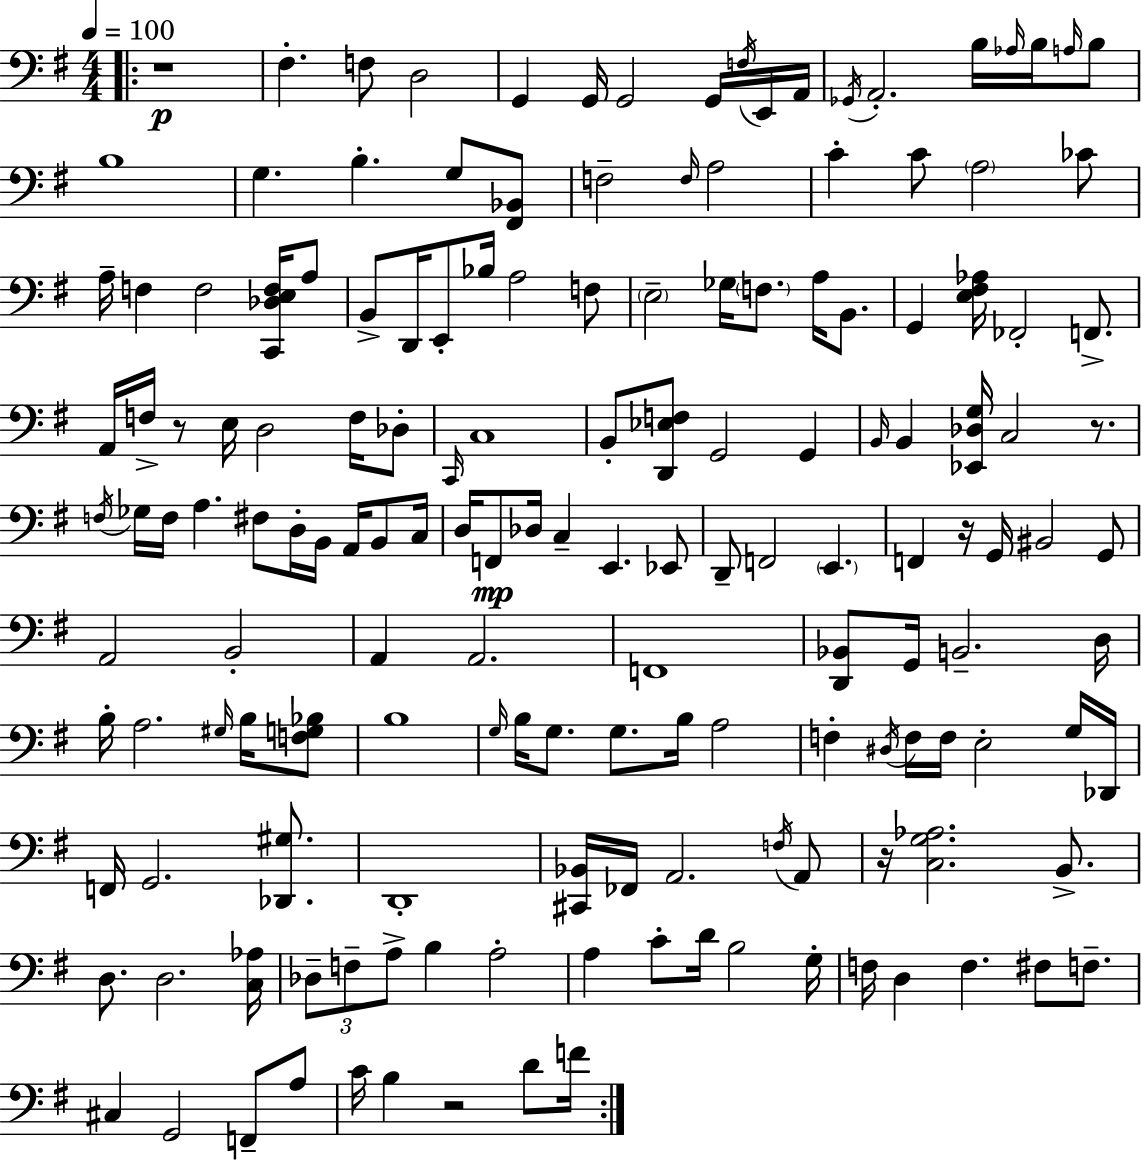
X:1
T:
M:4/4
L:1/8
Q:1/4=100
K:G clef=bass
|: !p!z8 | .F,3 =F, D,4 | G,,2 G,,/2 G,,4 G,,/2 {/=F,/2} E,,/2 A,,/2 | {/_G,,/2} .A,,6 B,/2 {_A,/2} B,/2 {=A,/2} B, |
B,8 | G,3 .B,3 G, [F,,_B,,] | !tenuto!=F,4 {=F,/2} A,4 | .C2 C A,4 _C |
!tenuto!A,/2 =F,2 =F,4 [C,,_D,E,=F,]/2 A, | !accent!B,, D,,/2 .E,, _B,/2 A,4 =F, | !tenuto!E,4 _G,/2 =F,3/2 A,/2 B,,3/2 | G,,2 [E,F,_A,]/2 ._F,,4 !accent!=F,,3/2 |
A,,/2 !accent!=F,/2 z E,/2 D,4 =F,/2 ._D, | {C,,/2} C,8 | .B,, [D,,_E,=F,] G,,4 G,,2 | {B,,/2} B,,2 [_E,,_D,G,]/2 C,4 z3/2 |
{/=F,/2} _G,/2 =F,/2 A,3 ^F, .D,/2 B,,/2 A,,/2 B,, C,/2 | D,/2 !mp!=F,, _D,/2 !tenuto!C,2 E,,3 _E,, | !tenuto!D,, =F,,4 E,,3 | =F,,2 z/2 G,,/2 ^B,,4 G,, |
A,,4 .B,,4 | A,,2 A,,6 | =F,,8 | [D,,_B,,] G,,/2 !tenuto!=B,,6 D,/2 |
.B,/2 A,6 {^G,/2} B,/2 [=F,=G,_B,] | B,8 | {G,/2} B,/2 G,3/2 G,3/2 B,/2 A,4 | .=F,2 {/^D,/2} =F,/2 =F,/2 .E,4 G,/2 _D,,/2 |
=F,,/2 G,,6 [_D,,^G,]3/2 | .D,,8 | [^C,,_B,,]/2 _F,,/2 A,,6 {/=F,/2} A,, | z/2 [C,G,_A,]6 !accent!B,,3/2 |
D,3/2 D,6 [C,_A,]/2 | (3!tenuto!_D, !tenuto!=F, !accent!A, B,2 .A,4 | A,2 .C D/2 B,4 .G,/2 | =F,/2 D,2 =F,3 ^F, !tenuto!=F,3/2 |
^C,2 G,,4 !tenuto!=F,, A, | C/2 B,2 z4 D =F/2 :|